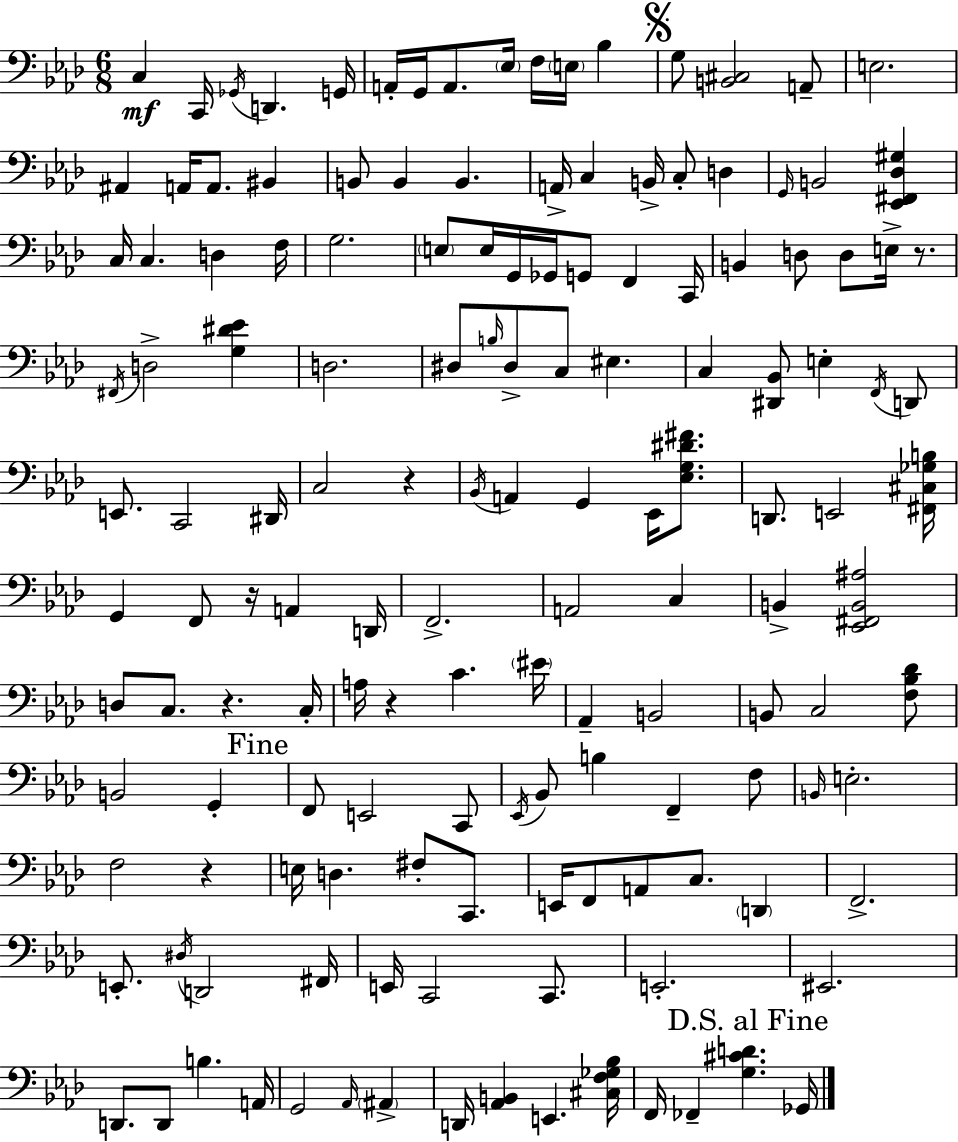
C3/q C2/s {Gb2/s} D2/q. G2/s A2/s G2/s A2/e. Eb3/s F3/s E3/s Bb3/q G3/e [B2,C#3]/h A2/e E3/h. A#2/q A2/s A2/e. B#2/q B2/e B2/q B2/q. A2/s C3/q B2/s C3/e D3/q {G2/s} B2/h [Eb2,F#2,Db3,G#3]/q C3/s C3/q. D3/q F3/s G3/h. E3/e E3/s G2/s Gb2/s G2/e F2/q C2/s B2/q D3/e D3/e E3/s R/e. {F#2/s} D3/h [G3,D#4,Eb4]/q D3/h. D#3/e {B3/s} D#3/e C3/e E#3/q. C3/q [D#2,Bb2]/e E3/q {F2/s} D2/e E2/e. C2/h D#2/s C3/h R/q {Bb2/s} A2/q G2/q Eb2/s [Eb3,G3,D#4,F#4]/e. D2/e. E2/h [F#2,C#3,Gb3,B3]/s G2/q F2/e R/s A2/q D2/s F2/h. A2/h C3/q B2/q [Eb2,F#2,B2,A#3]/h D3/e C3/e. R/q. C3/s A3/s R/q C4/q. E#4/s Ab2/q B2/h B2/e C3/h [F3,Bb3,Db4]/e B2/h G2/q F2/e E2/h C2/e {Eb2/s} Bb2/e B3/q F2/q F3/e {B2/s} E3/h. F3/h R/q E3/s D3/q. F#3/e C2/e. E2/s F2/e A2/e C3/e. D2/q F2/h. E2/e. {D#3/s} D2/h F#2/s E2/s C2/h C2/e. E2/h. E#2/h. D2/e. D2/e B3/q. A2/s G2/h {Ab2/s} A#2/q D2/s [Ab2,B2]/q E2/q. [C#3,F3,Gb3,Bb3]/s F2/s Fb2/q [G3,C#4,D4]/q. Gb2/s